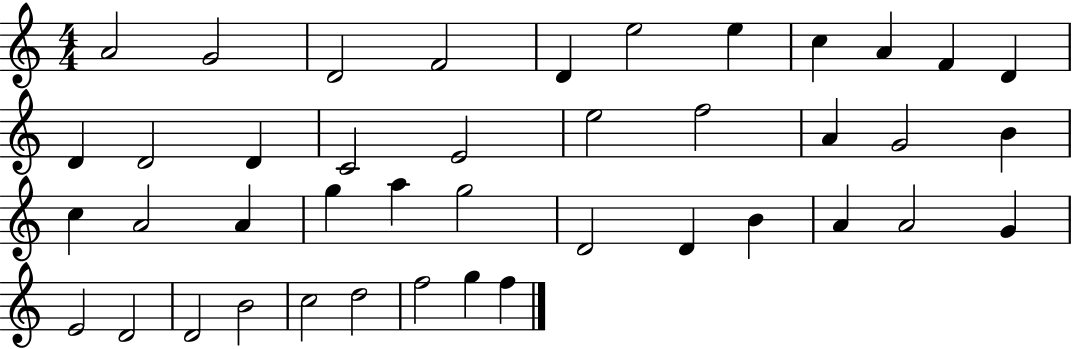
{
  \clef treble
  \numericTimeSignature
  \time 4/4
  \key c \major
  a'2 g'2 | d'2 f'2 | d'4 e''2 e''4 | c''4 a'4 f'4 d'4 | \break d'4 d'2 d'4 | c'2 e'2 | e''2 f''2 | a'4 g'2 b'4 | \break c''4 a'2 a'4 | g''4 a''4 g''2 | d'2 d'4 b'4 | a'4 a'2 g'4 | \break e'2 d'2 | d'2 b'2 | c''2 d''2 | f''2 g''4 f''4 | \break \bar "|."
}